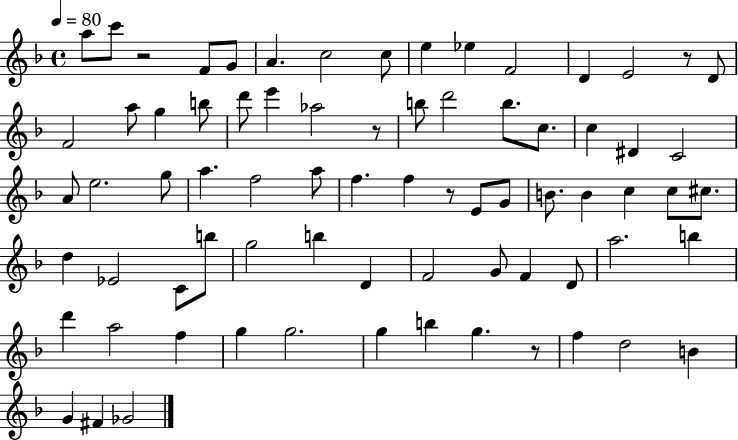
A5/e C6/e R/h F4/e G4/e A4/q. C5/h C5/e E5/q Eb5/q F4/h D4/q E4/h R/e D4/e F4/h A5/e G5/q B5/e D6/e E6/q Ab5/h R/e B5/e D6/h B5/e. C5/e. C5/q D#4/q C4/h A4/e E5/h. G5/e A5/q. F5/h A5/e F5/q. F5/q R/e E4/e G4/e B4/e. B4/q C5/q C5/e C#5/e. D5/q Eb4/h C4/e B5/e G5/h B5/q D4/q F4/h G4/e F4/q D4/e A5/h. B5/q D6/q A5/h F5/q G5/q G5/h. G5/q B5/q G5/q. R/e F5/q D5/h B4/q G4/q F#4/q Gb4/h